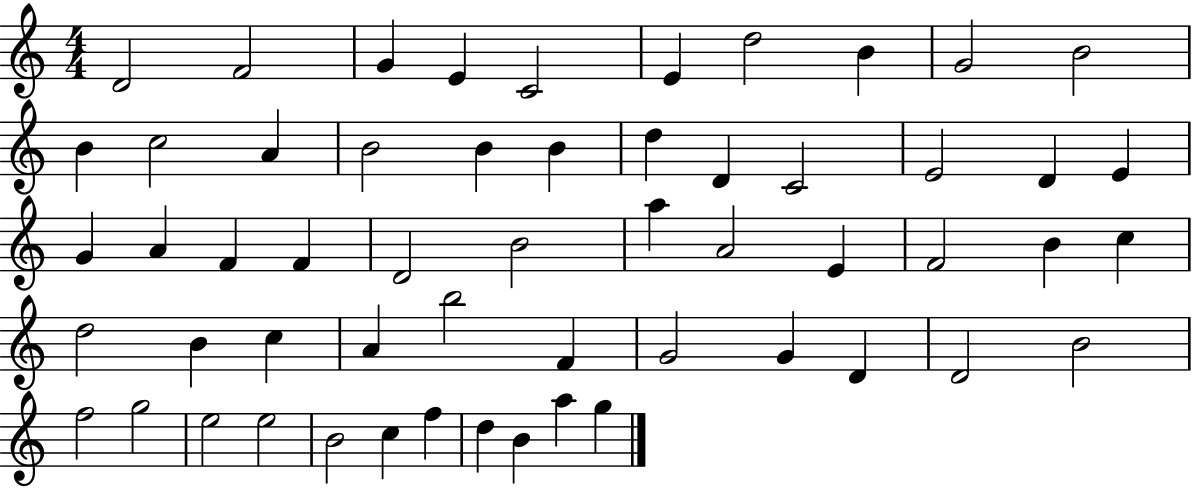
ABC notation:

X:1
T:
M:4/4
L:1/8
K:C
D4 F4 | G2 E2 C4 | E2 d4 B2 | G4 B4 |
B2 c4 A2 | B4 B2 B2 | d2 D2 C4 | E4 D2 E2 |
G2 A2 F2 F2 | D4 B4 | a2 A4 E2 | F4 B2 c2 |
d4 B2 c2 | A2 b4 F2 | G4 G2 D2 | D4 B4 |
f4 g4 | e4 e4 | B4 c2 f2 | d2 B2 a2 g2 |]